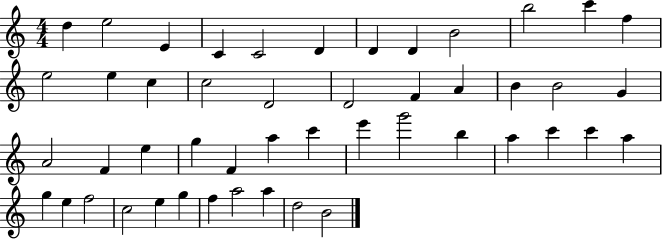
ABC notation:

X:1
T:
M:4/4
L:1/8
K:C
d2 e4 E2 | C2 C4 D2 | D2 D2 B4 | b4 c'2 f2 |
e4 e2 c2 | c4 D4 | D4 F2 A2 | B2 B4 G2 |
A4 F2 e2 | g2 F2 a2 c'2 | e'2 g'4 b2 | a2 c'2 c'2 a2 |
g2 e2 f4 | c4 e2 g2 | f2 a4 a2 | d4 B4 |]